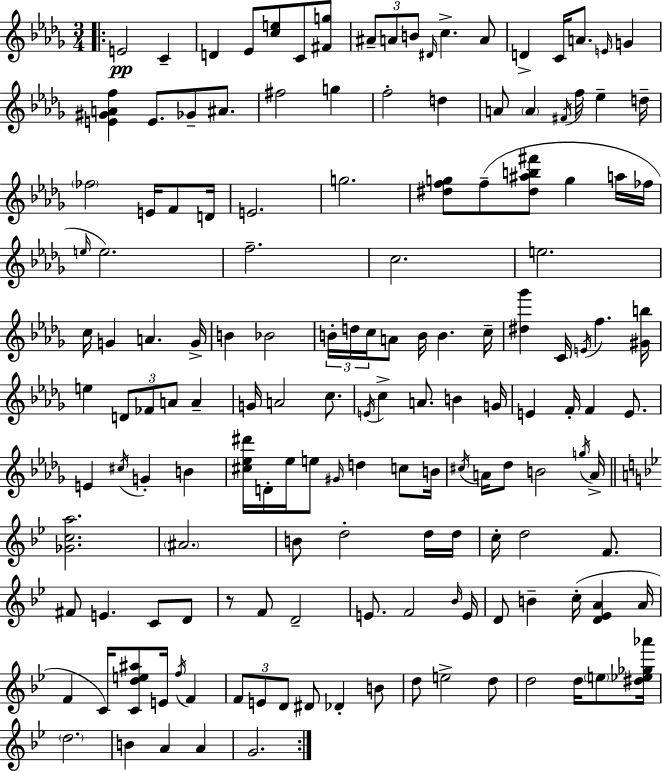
E4/h C4/q D4/q Eb4/e [C5,E5]/e C4/e [F#4,G5]/e 3(A#4/e A4/e B4/e) {D#4/s} C5/q. A4/e D4/q C4/s A4/e. {E4/s} G4/q [E4,G#4,A4,F5]/q E4/e. Gb4/e A#4/e. F#5/h G5/q F5/h D5/q A4/e A4/q {F#4/s} F5/s Eb5/q D5/s Fb5/h E4/s F4/e D4/s E4/h. G5/h. [D#5,F5,G5]/e F5/e [D#5,A#5,B5,F#6]/e G5/q A5/s Fb5/s {E5/s} E5/h. F5/h. C5/h. E5/h. C5/s G4/q A4/q. G4/s B4/q Bb4/h 3(B4/s D5/s C5/s) A4/e B4/s B4/q. C5/s [D#5,Gb6]/q C4/s {E4/s} F5/q. [G#4,B5]/s E5/q 3(D4/e Fb4/e A4/e) A4/q G4/s A4/h C5/e. {E4/s} C5/q A4/e. B4/q G4/s E4/q F4/s F4/q E4/e. E4/q {C#5/s} G4/q B4/q [C#5,Eb5,D#6]/s D4/s Eb5/s E5/e {G#4/s} D5/q C5/e B4/s {C#5/s} A4/s Db5/e B4/h {G5/s} A4/s [Gb4,C5,A5]/h. A#4/h. B4/e D5/h D5/s D5/s C5/s D5/h F4/e. F#4/e E4/q. C4/e D4/e R/e F4/e D4/h E4/e. F4/h {Bb4/s} E4/s D4/e B4/q C5/s [D4,Eb4,A4]/q A4/s F4/q C4/s [C4,D5,E5,A#5]/e E4/s {F5/s} F4/q 3(F4/e E4/e D4/e) D#4/e Db4/q B4/e D5/e E5/h D5/e D5/h D5/s E5/e [D#5,Eb5,Gb5,Ab6]/s D5/h. B4/q A4/q A4/q G4/h.